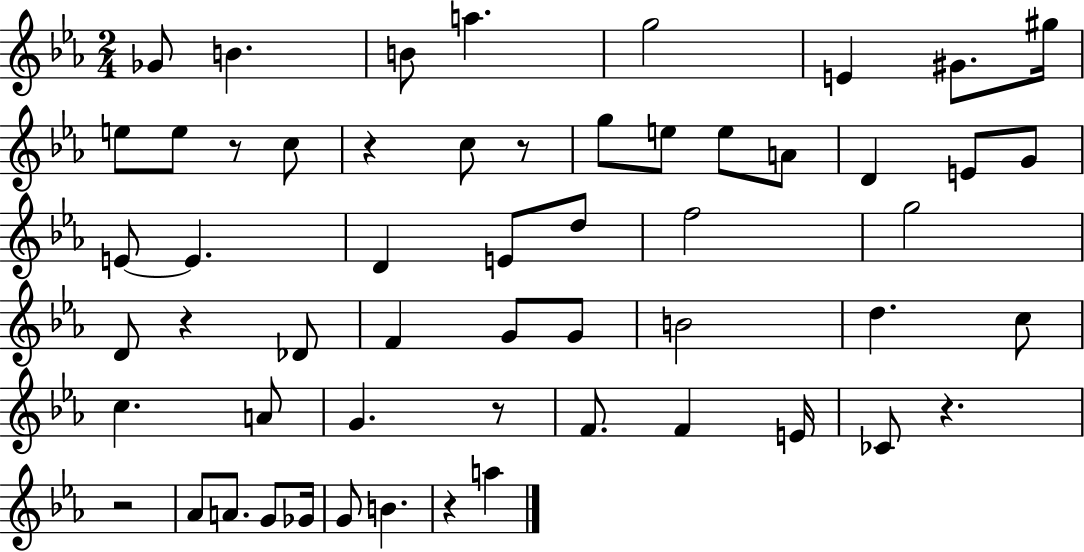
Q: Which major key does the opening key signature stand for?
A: Eb major